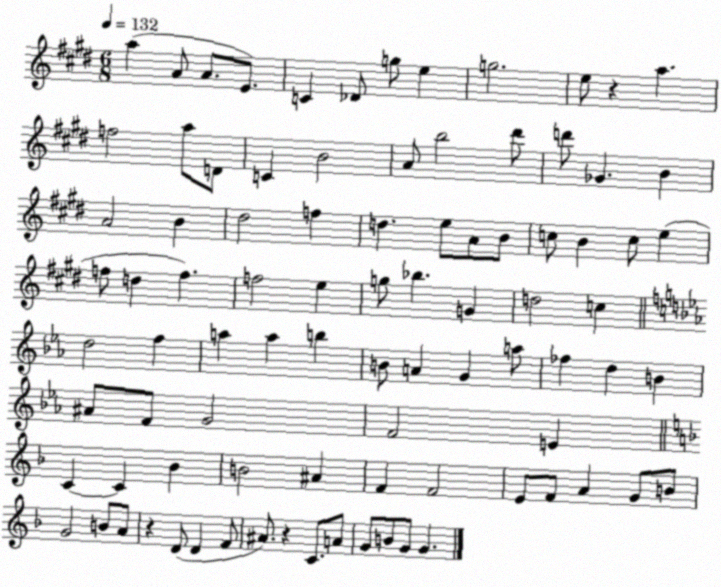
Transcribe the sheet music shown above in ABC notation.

X:1
T:
M:6/8
L:1/8
Q:1/4=132
K:E
(a2 A A3/2 E3/2) | =C2 _D =g e2 | =g6 | e z2 a3 |
=f4 a =D | =C2 B4 | A b4 d' | =d' _G3 B2 |
A4 B2 | d4 =f2 | =d3 e A B | =c B2 =c (e2 |
=f =d2 =f3) | =f4 e2 | =g _b3 =G2 | =d4 =c2 ||
K:Eb
d4 f2 | =a2 =a2 =b2 | =B =A2 G2 =a | _f2 d2 =B2 |
^A F G4 | F4 =E2 ||
K:F
C2- C2 B2 | =B4 ^A2 | F2 F4 | E F A2 G =B |
G4 =B A | z2 (D D2 F | ^A3/2) z2 C3/2 =A | G =B G G3 |]